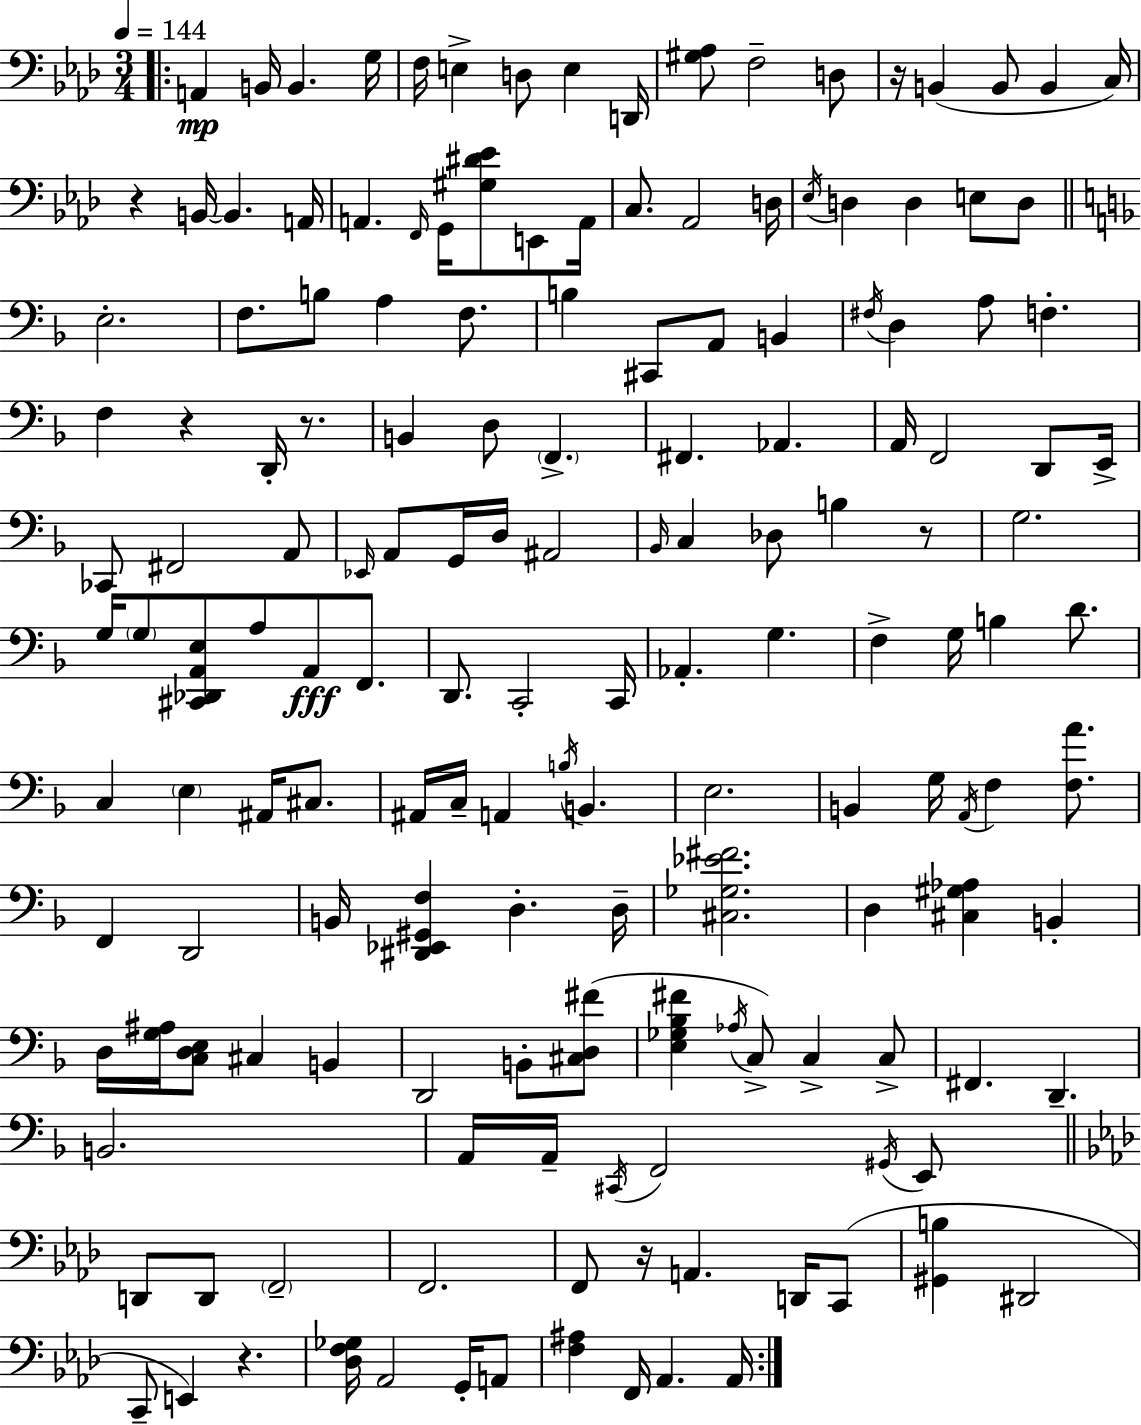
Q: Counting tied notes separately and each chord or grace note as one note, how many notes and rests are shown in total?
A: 159